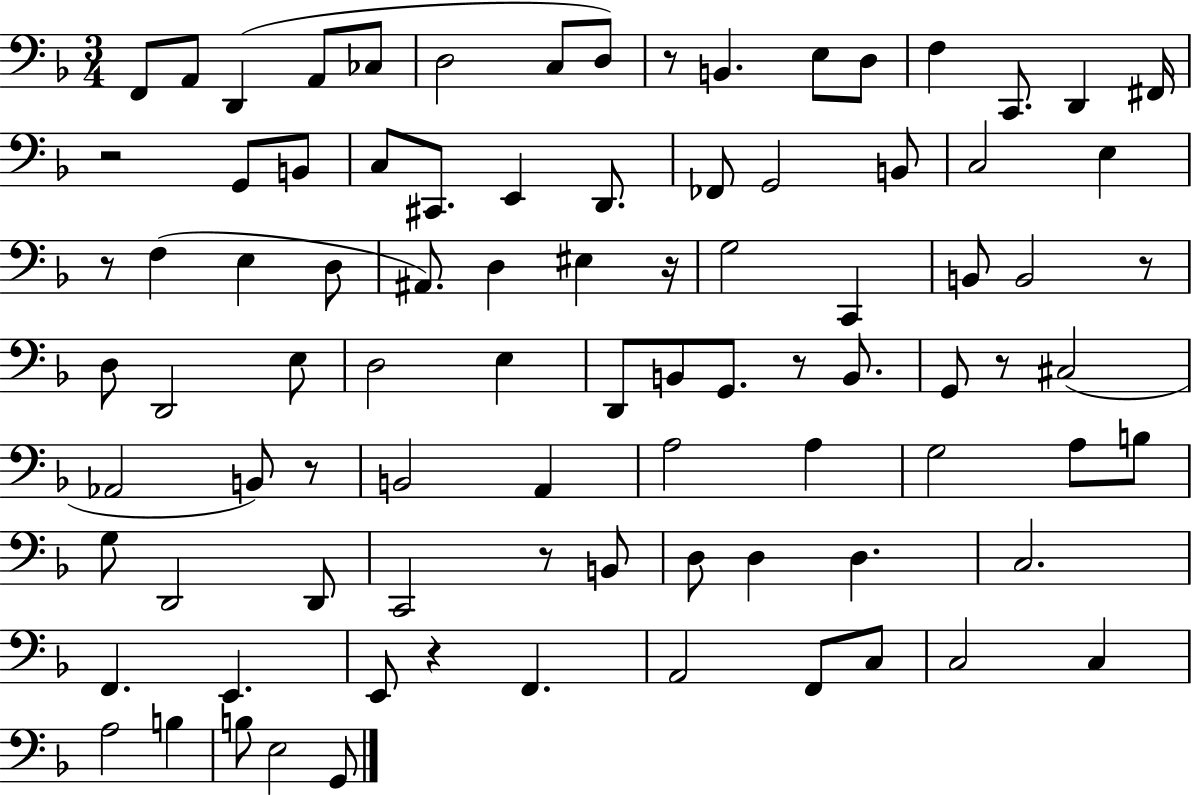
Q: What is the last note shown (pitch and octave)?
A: G2